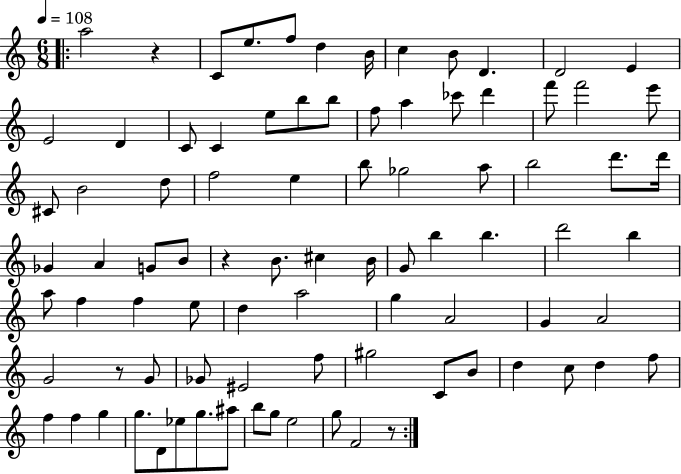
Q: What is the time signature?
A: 6/8